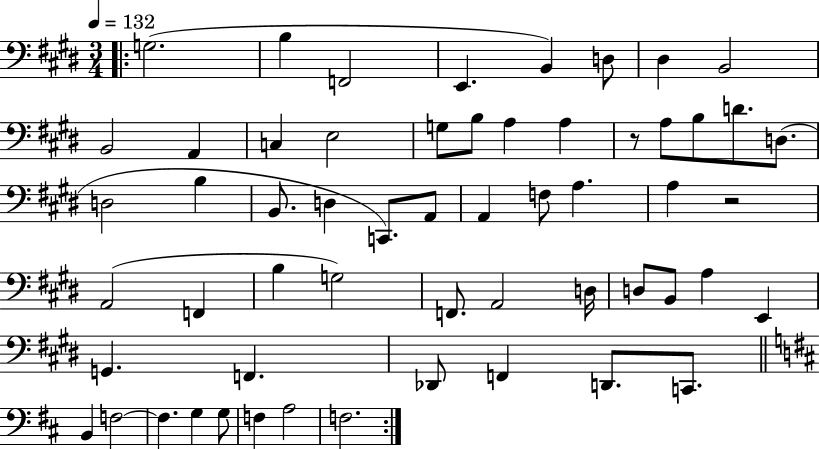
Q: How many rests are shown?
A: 2